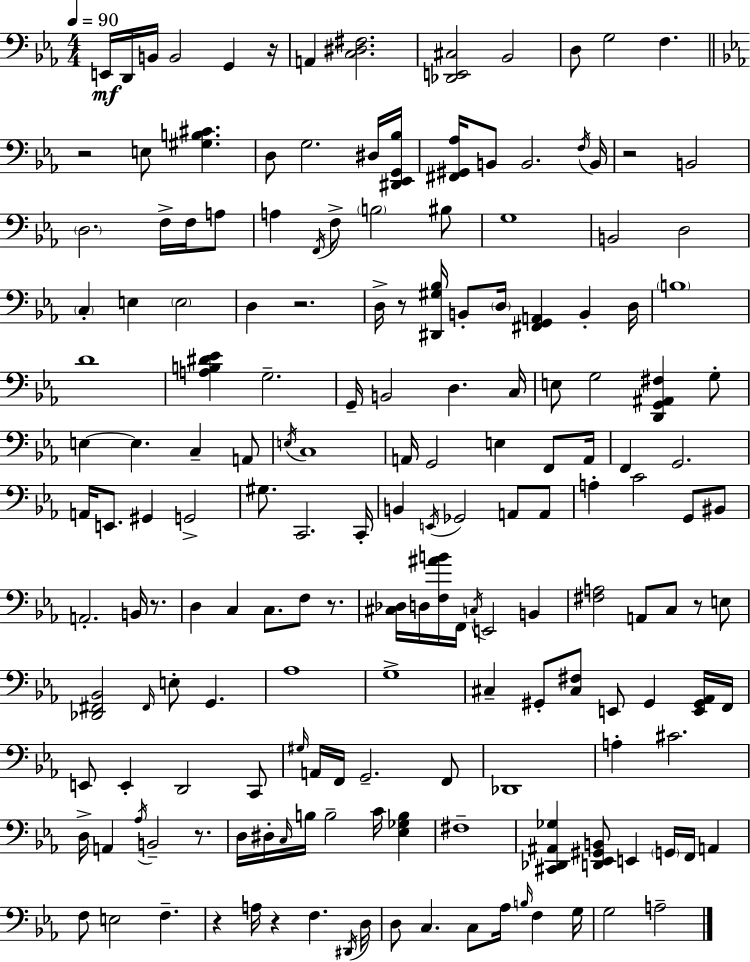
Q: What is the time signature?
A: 4/4